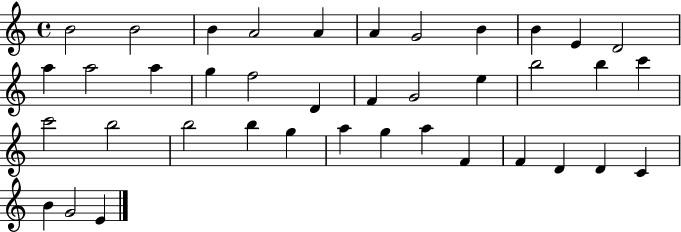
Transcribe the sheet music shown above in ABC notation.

X:1
T:
M:C
L:1/8
K:C
B4 B4 | B2 A4 A2 | A2 G4 B2 | B2 E2 D4 |
a2 a4 a2 | g2 f4 D2 | F2 G4 e2 | b4 b2 c'2 |
c'4 b4 | b4 b2 g2 | a2 g2 a2 F2 | F2 D2 D2 C2 |
B2 G4 E2 |]